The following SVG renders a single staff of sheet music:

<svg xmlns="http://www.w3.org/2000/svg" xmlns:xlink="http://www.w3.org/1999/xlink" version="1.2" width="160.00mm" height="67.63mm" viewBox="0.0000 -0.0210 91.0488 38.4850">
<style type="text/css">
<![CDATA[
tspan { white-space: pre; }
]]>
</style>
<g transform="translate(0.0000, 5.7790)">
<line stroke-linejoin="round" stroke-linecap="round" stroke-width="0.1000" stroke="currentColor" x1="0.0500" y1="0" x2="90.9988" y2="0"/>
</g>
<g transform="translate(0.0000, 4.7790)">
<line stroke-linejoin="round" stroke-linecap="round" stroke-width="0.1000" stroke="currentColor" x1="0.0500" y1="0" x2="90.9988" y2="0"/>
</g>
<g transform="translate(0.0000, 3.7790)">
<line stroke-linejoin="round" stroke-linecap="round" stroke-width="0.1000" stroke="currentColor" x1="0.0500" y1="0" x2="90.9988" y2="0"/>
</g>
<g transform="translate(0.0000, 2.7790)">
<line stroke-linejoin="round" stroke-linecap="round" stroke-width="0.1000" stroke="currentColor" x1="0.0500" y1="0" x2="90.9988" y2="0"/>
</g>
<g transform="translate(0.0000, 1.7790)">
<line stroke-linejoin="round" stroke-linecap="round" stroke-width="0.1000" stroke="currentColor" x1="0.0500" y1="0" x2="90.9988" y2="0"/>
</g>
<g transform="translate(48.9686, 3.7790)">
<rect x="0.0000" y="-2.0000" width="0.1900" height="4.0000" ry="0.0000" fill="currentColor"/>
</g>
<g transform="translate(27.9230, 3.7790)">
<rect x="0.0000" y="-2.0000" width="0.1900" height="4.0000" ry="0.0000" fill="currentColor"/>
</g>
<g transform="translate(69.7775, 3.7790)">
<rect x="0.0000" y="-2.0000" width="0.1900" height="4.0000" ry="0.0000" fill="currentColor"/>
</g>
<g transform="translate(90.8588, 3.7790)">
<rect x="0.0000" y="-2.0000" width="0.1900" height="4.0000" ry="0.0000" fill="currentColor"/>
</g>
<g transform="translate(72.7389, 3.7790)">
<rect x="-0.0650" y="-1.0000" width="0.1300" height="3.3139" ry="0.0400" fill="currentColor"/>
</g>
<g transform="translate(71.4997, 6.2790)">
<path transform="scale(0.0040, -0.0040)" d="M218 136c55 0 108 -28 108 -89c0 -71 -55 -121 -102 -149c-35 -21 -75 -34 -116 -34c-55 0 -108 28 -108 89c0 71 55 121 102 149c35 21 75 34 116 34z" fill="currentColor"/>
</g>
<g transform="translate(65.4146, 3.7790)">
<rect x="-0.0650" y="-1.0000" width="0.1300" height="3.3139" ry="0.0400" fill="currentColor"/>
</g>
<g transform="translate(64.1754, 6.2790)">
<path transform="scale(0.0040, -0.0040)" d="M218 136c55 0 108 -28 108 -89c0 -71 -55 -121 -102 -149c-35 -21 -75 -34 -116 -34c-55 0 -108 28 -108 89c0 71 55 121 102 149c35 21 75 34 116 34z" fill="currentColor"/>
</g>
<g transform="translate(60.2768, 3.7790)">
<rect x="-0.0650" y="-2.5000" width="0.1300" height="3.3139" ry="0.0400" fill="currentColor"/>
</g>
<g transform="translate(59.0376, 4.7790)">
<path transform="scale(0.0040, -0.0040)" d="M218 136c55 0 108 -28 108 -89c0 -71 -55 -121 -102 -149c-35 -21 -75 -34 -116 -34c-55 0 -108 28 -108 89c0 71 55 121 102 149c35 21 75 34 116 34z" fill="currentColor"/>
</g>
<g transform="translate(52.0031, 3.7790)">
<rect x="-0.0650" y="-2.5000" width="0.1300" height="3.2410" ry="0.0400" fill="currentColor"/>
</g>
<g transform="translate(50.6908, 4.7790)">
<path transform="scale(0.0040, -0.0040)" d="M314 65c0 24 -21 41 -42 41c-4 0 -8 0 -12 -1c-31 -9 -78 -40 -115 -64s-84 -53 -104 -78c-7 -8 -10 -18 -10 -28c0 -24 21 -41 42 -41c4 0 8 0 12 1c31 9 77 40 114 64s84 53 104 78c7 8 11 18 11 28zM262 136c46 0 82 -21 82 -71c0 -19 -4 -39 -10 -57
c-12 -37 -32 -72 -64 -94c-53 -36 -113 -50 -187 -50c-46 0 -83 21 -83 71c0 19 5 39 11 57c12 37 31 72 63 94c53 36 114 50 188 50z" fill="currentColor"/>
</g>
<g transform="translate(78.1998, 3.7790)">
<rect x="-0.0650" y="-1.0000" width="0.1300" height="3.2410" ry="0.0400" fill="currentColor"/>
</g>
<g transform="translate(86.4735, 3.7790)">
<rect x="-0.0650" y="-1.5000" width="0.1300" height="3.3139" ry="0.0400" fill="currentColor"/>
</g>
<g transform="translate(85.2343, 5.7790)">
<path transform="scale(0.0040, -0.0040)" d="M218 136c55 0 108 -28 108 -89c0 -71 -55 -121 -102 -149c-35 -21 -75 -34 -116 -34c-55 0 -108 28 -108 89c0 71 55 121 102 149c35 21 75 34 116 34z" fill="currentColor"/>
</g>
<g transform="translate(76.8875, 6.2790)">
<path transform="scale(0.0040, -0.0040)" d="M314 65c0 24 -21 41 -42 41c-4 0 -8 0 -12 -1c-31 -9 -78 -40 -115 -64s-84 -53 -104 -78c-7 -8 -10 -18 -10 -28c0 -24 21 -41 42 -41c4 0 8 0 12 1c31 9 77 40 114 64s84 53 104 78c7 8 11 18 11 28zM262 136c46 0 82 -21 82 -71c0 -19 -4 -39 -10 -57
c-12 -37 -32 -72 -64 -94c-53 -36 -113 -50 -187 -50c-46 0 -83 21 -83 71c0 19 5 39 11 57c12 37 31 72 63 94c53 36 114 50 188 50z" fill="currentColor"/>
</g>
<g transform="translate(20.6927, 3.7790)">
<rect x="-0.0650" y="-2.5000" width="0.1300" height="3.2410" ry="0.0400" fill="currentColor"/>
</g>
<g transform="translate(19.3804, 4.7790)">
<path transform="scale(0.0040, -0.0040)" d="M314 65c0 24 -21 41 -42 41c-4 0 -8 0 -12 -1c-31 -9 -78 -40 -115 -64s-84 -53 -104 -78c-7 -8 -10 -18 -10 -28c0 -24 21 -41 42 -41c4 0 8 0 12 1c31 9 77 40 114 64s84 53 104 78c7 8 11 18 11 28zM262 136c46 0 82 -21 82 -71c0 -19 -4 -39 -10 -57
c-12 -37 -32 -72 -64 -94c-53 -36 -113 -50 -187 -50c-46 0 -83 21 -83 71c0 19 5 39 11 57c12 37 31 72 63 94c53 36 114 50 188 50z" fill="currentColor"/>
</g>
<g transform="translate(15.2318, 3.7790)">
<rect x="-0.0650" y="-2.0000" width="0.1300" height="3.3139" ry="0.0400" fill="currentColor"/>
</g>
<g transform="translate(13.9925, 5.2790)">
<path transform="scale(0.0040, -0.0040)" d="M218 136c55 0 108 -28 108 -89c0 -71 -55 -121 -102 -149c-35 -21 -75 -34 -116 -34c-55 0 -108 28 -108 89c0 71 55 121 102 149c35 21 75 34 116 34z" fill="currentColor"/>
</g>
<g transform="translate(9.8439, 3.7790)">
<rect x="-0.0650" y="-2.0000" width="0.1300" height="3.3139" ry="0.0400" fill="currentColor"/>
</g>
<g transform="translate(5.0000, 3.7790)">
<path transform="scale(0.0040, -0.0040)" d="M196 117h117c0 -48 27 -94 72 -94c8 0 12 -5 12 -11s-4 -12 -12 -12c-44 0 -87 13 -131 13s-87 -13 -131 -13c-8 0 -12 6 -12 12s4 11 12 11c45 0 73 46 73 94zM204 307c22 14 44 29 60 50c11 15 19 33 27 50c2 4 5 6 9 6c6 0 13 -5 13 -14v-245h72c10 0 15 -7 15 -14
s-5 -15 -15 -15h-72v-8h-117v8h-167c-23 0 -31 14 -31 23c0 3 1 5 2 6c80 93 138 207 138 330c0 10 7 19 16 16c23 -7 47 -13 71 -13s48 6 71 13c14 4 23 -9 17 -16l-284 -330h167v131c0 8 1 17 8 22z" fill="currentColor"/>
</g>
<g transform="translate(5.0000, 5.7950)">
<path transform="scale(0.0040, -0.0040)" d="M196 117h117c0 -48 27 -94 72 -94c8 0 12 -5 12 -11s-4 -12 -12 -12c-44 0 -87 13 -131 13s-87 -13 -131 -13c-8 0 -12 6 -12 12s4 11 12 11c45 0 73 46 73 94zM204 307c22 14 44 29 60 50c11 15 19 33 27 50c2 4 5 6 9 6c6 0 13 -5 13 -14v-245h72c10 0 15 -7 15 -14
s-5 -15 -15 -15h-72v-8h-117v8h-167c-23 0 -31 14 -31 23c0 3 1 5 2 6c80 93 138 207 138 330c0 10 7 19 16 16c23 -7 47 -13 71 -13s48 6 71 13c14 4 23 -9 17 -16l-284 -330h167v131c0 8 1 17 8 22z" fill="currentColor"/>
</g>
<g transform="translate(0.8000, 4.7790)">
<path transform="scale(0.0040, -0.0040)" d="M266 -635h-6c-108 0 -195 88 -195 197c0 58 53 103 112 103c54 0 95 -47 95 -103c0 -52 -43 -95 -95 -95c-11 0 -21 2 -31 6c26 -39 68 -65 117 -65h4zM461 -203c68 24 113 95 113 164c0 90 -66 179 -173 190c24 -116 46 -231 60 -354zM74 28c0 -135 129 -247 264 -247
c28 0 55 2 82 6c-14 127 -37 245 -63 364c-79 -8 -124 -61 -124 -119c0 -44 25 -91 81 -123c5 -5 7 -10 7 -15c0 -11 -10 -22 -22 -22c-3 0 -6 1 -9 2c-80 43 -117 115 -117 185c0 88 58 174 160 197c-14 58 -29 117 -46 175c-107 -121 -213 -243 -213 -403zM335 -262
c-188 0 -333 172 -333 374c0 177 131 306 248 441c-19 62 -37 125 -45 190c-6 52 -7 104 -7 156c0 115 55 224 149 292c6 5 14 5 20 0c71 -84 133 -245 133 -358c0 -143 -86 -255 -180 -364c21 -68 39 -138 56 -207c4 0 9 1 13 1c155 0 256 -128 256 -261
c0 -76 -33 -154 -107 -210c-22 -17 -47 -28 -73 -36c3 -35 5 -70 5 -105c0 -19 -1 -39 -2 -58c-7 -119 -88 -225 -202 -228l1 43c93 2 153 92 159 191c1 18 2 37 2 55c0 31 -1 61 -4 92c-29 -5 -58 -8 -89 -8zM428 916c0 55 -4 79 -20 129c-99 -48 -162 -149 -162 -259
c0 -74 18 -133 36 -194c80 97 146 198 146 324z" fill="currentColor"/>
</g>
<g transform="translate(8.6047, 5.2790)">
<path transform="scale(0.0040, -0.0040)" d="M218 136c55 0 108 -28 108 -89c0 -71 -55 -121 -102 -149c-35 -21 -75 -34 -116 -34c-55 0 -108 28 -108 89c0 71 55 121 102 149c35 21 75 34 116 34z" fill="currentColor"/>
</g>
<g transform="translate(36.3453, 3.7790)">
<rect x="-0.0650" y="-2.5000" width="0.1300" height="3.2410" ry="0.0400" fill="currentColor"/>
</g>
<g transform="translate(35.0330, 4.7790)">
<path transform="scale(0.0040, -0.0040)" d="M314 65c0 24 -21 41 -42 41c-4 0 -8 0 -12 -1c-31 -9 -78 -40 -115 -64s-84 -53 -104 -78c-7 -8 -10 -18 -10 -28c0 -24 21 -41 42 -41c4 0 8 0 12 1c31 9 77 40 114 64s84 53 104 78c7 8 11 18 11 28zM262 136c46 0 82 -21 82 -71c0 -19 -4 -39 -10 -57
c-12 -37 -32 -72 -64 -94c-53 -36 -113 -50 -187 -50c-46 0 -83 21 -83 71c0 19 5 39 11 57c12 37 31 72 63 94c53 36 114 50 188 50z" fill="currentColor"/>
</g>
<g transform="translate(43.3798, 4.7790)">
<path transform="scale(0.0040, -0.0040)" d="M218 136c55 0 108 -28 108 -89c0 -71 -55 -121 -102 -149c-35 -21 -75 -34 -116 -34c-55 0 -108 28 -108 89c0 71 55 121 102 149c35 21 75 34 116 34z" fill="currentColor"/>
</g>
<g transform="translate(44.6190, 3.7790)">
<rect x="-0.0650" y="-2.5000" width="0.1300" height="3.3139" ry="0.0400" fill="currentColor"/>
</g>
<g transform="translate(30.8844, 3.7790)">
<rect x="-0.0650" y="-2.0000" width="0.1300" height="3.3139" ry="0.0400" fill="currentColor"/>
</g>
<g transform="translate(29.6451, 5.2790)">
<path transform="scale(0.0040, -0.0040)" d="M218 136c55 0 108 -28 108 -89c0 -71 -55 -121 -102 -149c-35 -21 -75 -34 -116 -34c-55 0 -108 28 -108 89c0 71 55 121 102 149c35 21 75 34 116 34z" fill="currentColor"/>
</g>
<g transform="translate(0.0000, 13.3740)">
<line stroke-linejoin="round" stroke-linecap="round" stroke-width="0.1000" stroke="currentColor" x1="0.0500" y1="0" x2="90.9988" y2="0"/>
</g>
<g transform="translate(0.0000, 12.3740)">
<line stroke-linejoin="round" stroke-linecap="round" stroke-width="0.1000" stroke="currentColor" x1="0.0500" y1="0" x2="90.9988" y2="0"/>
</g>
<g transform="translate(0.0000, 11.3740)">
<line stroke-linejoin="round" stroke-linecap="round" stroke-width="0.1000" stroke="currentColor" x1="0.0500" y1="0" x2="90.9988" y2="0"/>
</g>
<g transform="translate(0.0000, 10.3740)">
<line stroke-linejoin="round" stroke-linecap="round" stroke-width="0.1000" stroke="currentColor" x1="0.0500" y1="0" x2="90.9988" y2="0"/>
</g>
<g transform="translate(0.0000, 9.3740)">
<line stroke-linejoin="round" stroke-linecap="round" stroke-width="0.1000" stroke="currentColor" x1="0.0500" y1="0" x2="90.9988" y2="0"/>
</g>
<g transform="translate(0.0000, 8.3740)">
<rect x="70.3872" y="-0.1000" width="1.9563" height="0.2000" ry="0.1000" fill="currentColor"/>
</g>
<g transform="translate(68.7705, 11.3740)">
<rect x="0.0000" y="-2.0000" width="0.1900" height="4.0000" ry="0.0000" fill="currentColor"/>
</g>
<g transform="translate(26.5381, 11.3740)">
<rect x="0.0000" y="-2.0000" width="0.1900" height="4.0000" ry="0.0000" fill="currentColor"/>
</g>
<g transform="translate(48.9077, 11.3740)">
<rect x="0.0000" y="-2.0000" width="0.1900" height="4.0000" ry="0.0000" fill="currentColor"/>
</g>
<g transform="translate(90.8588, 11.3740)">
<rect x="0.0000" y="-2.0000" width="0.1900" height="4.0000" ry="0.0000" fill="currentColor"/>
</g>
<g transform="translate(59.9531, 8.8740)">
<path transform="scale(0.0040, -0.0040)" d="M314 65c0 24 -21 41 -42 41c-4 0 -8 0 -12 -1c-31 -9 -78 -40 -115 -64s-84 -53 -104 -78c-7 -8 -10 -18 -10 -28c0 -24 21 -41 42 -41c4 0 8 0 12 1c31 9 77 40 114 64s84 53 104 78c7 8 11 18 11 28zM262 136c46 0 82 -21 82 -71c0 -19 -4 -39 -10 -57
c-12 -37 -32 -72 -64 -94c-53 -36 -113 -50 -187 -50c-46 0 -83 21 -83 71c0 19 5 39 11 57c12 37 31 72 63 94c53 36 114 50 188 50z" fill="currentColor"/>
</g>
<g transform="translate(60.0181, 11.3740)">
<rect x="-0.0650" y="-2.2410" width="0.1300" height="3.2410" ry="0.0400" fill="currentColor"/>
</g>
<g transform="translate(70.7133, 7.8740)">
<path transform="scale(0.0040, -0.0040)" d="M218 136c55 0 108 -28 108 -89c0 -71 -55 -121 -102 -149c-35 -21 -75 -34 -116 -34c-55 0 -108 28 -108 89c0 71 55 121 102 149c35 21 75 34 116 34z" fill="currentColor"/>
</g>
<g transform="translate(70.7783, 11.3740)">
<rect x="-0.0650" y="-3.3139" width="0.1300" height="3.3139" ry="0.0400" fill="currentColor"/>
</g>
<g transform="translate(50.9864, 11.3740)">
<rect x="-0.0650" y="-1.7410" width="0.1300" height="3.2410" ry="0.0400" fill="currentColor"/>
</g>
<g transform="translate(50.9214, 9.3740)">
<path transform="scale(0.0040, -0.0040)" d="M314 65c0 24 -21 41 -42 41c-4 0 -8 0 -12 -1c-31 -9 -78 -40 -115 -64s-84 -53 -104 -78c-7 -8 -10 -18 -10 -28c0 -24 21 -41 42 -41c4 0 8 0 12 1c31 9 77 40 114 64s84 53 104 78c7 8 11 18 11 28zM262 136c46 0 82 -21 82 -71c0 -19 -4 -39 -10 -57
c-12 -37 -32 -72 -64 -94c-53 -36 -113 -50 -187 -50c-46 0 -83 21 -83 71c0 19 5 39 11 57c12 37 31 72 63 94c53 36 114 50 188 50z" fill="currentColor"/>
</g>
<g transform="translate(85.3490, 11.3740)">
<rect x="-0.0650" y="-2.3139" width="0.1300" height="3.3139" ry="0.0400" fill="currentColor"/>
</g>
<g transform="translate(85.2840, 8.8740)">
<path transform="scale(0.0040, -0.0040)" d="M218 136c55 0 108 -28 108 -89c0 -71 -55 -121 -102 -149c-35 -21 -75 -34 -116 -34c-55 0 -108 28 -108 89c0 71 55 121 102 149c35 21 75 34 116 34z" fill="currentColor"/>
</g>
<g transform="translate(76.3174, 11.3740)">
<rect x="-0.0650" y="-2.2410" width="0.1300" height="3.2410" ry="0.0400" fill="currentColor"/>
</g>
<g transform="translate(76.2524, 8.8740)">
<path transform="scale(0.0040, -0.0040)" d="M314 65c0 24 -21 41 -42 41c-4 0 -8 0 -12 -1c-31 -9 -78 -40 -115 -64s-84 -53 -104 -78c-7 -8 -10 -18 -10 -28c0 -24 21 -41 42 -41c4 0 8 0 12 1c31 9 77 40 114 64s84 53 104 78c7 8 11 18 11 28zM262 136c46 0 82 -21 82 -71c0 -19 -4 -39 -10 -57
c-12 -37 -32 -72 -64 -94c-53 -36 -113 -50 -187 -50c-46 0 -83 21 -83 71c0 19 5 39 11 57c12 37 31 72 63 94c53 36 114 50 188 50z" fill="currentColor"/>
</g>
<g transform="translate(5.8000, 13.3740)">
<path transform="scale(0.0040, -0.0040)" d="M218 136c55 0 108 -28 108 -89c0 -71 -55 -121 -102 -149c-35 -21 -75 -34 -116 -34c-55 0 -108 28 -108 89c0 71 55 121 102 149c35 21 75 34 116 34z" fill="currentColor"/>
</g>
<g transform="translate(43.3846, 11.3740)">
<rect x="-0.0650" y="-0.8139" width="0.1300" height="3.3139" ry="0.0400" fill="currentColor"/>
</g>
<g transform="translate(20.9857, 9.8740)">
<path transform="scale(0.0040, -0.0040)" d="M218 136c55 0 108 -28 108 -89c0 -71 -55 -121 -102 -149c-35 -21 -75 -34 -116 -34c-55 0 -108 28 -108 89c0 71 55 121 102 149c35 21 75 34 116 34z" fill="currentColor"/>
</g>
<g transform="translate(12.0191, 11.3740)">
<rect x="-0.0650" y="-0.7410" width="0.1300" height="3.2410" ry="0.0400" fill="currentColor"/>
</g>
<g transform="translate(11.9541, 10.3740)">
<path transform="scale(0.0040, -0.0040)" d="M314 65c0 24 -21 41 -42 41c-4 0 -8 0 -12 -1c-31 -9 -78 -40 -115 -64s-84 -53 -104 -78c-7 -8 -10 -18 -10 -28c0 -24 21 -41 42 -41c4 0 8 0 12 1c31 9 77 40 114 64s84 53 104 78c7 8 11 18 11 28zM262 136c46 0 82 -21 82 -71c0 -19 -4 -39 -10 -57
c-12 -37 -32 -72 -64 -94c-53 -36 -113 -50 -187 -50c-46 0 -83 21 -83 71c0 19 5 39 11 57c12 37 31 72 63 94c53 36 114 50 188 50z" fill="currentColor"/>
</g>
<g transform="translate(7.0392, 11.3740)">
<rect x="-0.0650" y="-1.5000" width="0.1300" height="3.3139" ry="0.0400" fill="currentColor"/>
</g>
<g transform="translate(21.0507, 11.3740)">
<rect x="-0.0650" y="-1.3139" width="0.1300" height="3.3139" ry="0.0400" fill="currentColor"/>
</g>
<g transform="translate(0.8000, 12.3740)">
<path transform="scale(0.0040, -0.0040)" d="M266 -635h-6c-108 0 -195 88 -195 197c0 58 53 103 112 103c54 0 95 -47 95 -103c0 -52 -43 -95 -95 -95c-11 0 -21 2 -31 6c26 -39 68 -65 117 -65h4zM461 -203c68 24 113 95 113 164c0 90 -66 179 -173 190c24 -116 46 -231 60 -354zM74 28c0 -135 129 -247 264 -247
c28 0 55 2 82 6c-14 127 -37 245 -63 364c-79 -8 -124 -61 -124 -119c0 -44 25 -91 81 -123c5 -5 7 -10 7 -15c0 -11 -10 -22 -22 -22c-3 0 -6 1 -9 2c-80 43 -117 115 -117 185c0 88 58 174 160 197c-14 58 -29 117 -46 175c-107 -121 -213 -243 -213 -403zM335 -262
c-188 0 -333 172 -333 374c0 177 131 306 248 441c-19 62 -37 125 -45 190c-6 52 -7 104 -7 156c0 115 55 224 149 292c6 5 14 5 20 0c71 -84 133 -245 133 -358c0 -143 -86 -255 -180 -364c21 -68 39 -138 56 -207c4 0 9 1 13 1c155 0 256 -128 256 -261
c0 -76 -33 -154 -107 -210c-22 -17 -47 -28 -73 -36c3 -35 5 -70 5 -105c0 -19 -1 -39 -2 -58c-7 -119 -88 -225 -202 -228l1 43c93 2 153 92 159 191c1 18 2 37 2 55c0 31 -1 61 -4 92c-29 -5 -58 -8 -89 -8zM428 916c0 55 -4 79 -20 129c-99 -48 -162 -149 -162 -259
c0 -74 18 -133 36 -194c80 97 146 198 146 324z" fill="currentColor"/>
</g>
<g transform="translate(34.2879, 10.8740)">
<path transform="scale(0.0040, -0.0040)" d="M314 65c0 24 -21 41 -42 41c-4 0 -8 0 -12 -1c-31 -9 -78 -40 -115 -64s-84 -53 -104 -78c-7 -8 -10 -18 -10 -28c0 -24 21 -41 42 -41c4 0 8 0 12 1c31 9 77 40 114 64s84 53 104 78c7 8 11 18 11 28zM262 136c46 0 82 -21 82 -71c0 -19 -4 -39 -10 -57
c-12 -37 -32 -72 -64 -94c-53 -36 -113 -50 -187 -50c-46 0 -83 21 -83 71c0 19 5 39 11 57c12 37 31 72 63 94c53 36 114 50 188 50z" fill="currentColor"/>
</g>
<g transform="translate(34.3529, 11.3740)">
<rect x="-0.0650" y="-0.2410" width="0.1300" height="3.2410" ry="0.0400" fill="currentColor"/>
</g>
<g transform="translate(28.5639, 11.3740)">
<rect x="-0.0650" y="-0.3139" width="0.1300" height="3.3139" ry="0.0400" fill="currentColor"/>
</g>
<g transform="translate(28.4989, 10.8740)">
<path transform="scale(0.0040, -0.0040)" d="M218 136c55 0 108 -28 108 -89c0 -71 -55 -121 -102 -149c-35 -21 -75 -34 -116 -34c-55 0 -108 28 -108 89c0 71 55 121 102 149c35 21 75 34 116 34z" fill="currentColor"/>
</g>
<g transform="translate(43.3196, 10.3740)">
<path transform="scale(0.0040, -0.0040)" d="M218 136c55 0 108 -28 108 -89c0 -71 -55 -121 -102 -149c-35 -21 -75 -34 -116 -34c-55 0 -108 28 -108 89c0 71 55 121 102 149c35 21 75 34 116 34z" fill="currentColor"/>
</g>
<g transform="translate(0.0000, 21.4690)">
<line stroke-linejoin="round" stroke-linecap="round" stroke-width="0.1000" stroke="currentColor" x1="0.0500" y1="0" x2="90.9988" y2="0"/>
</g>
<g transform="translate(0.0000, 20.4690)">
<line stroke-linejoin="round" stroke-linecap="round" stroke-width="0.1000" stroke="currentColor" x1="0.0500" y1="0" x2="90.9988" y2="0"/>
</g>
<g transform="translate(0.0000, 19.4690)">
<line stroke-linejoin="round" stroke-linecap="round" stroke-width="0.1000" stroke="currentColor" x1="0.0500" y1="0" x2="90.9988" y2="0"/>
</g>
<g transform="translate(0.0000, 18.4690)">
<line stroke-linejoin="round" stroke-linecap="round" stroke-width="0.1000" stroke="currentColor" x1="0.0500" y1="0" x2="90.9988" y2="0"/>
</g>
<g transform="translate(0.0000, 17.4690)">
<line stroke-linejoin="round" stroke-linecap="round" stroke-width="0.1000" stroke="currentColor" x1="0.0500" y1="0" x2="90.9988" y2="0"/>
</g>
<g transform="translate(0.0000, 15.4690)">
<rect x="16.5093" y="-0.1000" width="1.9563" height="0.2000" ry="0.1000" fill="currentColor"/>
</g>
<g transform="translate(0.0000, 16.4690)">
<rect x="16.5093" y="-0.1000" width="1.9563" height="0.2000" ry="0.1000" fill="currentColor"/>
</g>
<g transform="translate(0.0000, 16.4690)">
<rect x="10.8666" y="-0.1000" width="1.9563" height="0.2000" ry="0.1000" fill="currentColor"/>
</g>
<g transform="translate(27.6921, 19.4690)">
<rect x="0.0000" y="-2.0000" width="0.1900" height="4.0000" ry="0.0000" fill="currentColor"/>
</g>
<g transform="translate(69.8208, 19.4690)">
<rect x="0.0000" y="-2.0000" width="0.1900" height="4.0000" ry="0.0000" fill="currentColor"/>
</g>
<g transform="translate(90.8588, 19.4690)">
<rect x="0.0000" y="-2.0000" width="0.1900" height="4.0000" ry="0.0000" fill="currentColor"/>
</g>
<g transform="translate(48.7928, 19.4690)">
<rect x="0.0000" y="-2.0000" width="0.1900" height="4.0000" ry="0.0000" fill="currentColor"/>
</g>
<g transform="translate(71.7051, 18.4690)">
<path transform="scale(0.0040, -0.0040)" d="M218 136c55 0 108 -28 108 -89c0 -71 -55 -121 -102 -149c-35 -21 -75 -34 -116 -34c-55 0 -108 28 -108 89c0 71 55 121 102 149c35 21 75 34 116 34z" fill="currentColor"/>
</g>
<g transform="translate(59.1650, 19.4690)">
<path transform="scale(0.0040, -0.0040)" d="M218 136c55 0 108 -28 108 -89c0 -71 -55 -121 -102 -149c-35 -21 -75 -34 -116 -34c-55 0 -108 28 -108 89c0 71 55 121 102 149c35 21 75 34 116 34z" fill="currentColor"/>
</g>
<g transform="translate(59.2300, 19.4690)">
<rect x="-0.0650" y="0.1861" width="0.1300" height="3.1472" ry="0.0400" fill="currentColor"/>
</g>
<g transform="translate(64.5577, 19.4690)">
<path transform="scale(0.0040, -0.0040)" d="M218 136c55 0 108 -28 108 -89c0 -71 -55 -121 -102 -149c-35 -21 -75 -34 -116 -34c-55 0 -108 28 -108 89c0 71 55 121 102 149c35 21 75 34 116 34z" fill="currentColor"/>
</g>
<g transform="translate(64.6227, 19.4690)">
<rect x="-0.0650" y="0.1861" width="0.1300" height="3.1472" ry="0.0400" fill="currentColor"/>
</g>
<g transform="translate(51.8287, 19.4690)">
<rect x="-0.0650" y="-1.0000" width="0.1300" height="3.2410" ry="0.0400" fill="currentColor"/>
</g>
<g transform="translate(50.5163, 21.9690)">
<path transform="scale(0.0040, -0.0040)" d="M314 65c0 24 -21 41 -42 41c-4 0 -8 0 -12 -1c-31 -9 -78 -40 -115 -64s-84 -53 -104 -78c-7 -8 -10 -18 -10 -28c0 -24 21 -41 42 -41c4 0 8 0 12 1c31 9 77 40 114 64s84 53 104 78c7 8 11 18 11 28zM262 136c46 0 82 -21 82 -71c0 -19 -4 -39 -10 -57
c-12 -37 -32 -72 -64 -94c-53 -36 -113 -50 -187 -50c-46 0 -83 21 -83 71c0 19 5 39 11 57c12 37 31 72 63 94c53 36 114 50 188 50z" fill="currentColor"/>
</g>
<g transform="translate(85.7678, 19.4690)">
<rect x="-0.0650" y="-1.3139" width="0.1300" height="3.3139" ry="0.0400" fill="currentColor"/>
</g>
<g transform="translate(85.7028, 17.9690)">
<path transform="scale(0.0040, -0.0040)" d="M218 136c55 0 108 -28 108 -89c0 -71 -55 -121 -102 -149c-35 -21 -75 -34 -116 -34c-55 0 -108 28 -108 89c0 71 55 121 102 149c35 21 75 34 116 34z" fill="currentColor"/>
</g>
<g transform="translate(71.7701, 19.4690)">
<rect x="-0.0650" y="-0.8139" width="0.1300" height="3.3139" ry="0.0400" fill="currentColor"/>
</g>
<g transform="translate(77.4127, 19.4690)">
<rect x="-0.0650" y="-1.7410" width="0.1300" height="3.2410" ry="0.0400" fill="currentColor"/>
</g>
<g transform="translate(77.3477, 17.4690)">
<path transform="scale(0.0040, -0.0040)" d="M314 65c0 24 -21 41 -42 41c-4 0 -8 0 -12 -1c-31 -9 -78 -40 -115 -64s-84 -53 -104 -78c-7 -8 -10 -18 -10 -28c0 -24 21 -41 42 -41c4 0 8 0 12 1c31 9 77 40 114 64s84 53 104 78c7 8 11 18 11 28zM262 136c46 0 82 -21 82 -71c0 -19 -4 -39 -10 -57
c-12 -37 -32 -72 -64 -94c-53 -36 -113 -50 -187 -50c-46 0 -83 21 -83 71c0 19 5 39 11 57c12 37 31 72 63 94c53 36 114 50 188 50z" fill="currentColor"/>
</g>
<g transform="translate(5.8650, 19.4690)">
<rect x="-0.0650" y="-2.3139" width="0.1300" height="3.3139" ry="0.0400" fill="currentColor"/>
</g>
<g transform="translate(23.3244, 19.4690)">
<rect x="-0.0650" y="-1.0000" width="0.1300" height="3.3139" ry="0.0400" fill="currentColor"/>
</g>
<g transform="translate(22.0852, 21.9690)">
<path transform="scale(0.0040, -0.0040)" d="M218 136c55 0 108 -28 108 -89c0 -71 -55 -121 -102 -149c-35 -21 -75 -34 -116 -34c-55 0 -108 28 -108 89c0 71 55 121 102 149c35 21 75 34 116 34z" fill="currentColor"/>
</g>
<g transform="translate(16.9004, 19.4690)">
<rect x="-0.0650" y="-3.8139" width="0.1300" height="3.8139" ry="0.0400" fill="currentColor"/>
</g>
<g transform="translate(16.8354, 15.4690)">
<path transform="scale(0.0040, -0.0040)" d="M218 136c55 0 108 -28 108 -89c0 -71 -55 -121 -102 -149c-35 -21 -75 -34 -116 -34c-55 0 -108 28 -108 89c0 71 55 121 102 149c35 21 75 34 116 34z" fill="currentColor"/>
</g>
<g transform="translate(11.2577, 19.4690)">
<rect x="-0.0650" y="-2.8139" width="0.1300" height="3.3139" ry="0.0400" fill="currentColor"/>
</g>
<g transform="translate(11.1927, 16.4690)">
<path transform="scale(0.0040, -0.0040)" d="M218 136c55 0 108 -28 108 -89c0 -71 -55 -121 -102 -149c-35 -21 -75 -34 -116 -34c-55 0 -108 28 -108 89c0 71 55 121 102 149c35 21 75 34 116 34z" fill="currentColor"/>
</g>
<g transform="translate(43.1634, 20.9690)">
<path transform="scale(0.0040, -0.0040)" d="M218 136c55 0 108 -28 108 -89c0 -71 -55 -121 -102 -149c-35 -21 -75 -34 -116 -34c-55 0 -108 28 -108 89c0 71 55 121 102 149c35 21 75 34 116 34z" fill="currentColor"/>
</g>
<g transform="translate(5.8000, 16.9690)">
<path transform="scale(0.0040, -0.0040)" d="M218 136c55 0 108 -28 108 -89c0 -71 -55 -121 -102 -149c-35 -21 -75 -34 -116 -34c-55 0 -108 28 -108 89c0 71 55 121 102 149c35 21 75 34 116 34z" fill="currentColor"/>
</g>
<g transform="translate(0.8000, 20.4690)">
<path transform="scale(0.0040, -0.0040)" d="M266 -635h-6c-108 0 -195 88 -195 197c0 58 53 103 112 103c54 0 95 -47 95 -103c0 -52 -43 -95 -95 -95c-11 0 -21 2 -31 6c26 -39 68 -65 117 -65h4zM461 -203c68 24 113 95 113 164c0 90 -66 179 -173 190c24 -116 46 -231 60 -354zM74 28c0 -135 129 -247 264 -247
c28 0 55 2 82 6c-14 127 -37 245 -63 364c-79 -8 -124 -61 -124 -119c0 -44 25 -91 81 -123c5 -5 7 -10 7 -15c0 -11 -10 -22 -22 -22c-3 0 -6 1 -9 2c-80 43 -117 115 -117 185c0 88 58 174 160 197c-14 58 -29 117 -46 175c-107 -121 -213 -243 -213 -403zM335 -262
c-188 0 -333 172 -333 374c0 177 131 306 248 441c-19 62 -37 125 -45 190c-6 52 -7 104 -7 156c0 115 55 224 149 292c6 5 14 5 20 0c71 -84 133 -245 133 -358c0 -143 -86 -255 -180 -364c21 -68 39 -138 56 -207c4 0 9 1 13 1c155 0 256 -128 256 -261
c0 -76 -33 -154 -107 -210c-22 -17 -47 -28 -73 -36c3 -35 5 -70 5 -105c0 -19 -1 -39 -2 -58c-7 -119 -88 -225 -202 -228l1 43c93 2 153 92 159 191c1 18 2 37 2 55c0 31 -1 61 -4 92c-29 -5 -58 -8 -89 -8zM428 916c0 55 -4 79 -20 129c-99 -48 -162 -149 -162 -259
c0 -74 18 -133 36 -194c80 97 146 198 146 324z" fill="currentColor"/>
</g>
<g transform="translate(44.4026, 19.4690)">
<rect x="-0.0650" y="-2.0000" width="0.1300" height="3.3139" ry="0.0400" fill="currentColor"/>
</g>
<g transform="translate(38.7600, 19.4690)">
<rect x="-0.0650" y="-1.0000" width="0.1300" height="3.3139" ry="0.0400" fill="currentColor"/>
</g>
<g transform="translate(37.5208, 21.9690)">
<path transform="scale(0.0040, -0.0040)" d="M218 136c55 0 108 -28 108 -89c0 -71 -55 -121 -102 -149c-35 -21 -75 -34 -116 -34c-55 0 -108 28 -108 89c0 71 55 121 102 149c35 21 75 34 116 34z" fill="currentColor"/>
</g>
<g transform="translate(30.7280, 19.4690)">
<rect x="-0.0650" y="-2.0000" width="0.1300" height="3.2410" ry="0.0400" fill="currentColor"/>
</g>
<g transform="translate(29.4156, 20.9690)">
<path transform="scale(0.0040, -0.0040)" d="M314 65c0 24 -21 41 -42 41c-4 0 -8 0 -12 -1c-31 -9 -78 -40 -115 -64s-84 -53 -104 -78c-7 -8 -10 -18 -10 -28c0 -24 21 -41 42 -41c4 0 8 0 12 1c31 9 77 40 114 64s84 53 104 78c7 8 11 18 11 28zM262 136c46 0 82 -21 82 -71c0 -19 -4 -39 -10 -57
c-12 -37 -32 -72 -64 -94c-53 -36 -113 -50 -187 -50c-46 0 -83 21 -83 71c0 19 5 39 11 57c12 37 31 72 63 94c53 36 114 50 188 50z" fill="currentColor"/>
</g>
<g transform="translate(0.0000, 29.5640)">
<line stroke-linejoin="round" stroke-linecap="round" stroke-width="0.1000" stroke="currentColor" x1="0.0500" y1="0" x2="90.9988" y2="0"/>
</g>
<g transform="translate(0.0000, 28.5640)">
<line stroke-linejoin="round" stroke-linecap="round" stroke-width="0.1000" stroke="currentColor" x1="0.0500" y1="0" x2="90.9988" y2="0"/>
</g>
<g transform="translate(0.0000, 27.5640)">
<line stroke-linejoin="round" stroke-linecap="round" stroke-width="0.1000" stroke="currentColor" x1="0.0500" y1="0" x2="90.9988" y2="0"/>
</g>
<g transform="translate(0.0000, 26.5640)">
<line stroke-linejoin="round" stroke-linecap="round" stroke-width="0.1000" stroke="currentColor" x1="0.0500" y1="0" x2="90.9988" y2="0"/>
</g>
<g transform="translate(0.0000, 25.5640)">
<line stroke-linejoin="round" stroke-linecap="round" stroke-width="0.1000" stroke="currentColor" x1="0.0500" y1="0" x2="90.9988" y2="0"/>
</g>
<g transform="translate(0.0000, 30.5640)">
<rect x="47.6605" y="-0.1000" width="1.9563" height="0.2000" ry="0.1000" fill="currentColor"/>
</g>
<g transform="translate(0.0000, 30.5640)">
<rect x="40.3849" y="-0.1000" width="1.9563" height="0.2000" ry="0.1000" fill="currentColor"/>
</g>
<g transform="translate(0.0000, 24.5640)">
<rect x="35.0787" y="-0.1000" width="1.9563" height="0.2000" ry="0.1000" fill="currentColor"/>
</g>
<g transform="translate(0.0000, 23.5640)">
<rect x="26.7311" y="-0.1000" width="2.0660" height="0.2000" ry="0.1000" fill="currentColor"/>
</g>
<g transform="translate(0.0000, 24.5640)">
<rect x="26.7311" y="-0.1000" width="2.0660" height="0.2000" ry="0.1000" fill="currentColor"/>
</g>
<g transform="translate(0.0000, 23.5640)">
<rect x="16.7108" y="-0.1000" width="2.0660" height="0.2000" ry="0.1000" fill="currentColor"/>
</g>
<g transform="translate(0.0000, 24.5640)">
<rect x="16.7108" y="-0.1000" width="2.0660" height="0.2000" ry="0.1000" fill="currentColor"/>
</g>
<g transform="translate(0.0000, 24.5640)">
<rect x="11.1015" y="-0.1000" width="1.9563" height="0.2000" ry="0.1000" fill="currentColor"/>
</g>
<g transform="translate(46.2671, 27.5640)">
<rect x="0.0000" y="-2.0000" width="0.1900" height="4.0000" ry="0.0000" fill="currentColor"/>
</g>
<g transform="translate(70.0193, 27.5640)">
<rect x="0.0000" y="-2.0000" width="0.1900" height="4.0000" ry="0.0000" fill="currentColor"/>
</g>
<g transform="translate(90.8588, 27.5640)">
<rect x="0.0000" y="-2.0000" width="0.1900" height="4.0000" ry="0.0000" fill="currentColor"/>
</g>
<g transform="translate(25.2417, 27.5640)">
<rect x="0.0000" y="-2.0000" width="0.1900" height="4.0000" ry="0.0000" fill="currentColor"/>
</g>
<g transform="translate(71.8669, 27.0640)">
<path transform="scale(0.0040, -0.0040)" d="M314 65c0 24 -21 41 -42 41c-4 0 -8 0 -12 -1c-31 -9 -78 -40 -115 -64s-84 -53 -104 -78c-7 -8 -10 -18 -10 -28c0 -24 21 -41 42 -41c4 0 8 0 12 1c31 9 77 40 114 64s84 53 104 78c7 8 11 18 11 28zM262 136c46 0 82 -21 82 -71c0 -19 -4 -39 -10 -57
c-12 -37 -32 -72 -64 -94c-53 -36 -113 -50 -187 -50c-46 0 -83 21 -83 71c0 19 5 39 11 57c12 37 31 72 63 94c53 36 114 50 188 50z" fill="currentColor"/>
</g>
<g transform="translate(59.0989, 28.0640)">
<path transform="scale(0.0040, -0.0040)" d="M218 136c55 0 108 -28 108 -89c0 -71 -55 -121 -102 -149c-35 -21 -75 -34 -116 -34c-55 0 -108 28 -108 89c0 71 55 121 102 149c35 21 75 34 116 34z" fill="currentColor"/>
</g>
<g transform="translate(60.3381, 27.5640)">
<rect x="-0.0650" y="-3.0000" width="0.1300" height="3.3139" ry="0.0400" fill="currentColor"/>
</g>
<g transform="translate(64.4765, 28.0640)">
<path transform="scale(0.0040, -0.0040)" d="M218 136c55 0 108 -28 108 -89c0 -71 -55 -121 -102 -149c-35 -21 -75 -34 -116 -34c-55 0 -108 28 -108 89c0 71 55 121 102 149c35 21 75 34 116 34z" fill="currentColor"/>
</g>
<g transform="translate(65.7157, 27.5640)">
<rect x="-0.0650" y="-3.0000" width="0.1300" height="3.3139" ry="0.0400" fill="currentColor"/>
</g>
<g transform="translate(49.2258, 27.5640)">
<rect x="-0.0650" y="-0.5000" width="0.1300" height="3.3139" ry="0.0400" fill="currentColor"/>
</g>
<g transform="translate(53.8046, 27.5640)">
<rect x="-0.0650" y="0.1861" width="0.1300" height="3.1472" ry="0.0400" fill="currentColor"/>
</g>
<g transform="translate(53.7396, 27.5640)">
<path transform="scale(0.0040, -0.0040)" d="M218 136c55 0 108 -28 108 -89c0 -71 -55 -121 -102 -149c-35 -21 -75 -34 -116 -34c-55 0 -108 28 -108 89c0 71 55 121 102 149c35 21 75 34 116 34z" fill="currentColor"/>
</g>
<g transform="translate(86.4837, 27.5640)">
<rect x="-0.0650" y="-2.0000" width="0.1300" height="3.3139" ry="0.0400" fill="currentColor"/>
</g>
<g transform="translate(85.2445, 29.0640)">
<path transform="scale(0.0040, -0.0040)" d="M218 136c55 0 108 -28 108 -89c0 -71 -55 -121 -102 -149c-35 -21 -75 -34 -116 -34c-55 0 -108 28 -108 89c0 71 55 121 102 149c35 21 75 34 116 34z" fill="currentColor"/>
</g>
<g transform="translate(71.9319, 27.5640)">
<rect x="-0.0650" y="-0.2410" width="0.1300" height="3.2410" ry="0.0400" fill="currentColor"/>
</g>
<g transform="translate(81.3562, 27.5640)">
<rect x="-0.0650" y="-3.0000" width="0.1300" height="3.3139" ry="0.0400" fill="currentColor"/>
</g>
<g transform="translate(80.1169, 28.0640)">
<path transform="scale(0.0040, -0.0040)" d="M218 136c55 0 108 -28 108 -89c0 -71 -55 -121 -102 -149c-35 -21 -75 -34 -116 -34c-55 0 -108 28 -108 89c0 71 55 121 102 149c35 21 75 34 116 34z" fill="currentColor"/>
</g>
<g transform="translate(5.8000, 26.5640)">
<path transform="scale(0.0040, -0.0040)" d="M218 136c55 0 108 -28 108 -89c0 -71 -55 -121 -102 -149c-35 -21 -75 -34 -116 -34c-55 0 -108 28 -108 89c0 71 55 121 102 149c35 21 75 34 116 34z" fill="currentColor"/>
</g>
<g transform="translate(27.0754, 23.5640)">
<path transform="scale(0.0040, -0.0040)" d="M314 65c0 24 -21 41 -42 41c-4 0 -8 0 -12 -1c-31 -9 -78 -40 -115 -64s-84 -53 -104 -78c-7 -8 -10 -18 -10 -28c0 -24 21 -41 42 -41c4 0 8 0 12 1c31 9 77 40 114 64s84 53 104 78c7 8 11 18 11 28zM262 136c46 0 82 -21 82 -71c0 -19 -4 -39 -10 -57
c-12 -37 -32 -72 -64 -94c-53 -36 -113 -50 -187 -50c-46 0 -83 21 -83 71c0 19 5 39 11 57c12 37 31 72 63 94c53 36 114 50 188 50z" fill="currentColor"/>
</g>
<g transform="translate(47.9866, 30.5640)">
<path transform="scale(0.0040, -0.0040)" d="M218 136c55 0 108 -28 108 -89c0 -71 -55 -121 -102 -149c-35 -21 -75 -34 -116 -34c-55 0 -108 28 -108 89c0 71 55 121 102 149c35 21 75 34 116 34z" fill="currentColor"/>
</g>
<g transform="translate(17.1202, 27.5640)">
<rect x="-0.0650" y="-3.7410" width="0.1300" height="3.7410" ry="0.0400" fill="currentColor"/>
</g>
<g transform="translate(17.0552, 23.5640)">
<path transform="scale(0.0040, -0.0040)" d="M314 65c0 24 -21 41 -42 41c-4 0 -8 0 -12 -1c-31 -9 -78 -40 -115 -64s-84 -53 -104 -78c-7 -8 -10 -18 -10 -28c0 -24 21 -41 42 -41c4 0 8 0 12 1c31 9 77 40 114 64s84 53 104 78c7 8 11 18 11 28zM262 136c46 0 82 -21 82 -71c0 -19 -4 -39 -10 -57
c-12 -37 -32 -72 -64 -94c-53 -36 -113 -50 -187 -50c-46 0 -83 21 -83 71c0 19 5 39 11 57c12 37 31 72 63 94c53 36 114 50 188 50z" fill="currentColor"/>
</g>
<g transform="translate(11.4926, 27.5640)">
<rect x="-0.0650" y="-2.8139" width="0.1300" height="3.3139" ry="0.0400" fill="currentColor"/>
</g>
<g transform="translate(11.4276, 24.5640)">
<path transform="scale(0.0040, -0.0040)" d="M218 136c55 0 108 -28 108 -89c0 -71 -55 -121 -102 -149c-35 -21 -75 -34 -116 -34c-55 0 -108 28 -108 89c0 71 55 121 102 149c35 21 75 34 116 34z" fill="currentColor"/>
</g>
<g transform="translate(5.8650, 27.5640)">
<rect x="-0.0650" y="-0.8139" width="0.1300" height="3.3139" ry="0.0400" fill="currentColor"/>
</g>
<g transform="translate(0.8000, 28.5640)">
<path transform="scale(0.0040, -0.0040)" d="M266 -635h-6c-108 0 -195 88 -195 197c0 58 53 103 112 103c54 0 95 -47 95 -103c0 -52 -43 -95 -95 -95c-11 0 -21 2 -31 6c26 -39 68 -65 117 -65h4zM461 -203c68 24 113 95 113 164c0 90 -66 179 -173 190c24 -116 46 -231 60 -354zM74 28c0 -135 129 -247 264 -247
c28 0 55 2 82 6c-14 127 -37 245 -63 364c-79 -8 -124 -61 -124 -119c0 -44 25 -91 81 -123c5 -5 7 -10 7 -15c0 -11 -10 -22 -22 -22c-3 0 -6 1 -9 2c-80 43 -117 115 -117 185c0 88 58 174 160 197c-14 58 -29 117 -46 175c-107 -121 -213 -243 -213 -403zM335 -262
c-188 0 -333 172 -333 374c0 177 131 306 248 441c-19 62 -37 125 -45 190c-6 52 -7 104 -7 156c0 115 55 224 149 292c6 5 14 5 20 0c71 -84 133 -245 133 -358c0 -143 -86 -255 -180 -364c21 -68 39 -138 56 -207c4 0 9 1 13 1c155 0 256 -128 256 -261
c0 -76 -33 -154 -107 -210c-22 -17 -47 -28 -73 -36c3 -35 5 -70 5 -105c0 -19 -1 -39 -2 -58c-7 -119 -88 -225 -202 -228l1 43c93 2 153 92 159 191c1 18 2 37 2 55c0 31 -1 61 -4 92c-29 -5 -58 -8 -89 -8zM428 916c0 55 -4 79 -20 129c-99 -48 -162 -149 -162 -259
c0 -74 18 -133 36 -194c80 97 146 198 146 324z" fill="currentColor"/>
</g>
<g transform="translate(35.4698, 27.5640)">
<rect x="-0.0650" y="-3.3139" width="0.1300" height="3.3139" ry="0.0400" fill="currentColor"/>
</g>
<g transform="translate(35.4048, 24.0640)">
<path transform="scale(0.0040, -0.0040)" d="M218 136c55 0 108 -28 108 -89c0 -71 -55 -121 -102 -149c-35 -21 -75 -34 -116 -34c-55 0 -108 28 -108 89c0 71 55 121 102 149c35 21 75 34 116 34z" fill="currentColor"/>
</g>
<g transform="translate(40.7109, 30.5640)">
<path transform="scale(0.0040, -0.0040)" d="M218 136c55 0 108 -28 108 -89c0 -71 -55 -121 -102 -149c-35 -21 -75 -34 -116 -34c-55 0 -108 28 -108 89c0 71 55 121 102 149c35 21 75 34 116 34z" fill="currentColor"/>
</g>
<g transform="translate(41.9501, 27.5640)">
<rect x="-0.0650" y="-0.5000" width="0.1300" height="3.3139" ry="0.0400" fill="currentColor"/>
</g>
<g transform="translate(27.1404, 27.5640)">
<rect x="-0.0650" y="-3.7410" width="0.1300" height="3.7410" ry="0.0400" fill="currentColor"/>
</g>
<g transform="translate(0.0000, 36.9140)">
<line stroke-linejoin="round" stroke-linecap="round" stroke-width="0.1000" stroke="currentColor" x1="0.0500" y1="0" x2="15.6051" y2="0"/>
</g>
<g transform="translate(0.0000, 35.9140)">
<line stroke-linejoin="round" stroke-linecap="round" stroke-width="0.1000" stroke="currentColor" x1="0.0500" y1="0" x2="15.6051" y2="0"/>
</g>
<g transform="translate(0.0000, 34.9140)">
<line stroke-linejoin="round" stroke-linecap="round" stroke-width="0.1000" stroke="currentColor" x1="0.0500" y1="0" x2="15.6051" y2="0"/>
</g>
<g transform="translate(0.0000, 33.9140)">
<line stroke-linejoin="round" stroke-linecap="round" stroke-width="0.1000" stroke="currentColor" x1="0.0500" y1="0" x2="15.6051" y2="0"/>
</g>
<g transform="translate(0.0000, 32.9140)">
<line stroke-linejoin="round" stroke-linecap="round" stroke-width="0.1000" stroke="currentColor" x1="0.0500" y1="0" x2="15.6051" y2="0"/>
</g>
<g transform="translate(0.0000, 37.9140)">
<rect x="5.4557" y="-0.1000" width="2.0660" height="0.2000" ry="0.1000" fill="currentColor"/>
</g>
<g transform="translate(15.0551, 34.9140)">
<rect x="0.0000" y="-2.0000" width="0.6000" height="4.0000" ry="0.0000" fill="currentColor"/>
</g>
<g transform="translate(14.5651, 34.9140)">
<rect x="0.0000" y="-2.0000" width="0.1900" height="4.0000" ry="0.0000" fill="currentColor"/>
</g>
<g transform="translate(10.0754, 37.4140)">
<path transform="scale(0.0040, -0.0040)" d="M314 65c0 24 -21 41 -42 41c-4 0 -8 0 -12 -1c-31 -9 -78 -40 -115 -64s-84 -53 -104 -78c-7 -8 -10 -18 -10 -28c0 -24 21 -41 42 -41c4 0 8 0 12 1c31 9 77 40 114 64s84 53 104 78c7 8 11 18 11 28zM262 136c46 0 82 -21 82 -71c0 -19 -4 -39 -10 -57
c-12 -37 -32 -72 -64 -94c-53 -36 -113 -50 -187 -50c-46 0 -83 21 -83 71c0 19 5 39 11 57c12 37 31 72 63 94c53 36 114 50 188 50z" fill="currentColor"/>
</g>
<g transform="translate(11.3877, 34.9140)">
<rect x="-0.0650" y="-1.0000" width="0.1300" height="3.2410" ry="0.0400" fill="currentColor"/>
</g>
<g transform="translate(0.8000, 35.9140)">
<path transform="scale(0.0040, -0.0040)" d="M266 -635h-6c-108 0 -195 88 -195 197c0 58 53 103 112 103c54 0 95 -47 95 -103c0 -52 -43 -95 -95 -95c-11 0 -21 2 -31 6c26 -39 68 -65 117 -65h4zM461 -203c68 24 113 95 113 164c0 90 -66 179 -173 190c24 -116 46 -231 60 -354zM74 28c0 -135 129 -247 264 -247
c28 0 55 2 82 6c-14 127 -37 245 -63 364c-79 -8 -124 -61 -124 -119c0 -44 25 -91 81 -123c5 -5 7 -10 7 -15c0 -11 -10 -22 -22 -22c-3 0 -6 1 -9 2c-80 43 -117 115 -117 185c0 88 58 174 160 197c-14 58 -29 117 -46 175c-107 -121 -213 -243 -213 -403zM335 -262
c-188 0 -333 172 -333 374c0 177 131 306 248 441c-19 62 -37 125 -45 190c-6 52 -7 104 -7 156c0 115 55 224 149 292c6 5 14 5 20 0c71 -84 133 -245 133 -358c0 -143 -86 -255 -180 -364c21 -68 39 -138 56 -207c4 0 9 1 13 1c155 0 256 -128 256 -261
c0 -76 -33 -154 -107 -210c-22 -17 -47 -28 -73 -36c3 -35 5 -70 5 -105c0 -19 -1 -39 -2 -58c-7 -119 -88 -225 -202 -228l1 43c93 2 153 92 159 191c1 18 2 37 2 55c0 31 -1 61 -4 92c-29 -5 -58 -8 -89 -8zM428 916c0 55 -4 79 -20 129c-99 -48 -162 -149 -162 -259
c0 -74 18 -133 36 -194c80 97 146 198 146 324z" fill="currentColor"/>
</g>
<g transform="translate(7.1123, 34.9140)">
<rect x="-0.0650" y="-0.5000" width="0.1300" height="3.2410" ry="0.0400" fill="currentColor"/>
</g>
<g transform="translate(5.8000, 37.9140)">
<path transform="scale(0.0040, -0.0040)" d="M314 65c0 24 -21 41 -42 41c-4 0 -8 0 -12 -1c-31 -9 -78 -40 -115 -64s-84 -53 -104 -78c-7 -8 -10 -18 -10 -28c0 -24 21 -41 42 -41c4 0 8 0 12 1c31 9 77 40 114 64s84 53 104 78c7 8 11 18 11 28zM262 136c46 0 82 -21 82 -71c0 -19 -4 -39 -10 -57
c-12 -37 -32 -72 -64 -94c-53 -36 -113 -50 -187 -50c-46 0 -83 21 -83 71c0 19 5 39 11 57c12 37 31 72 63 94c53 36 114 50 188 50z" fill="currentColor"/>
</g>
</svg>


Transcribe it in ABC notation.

X:1
T:
M:4/4
L:1/8
K:C
F2 F2 G4 | F2 G4 G2 | G4 G2 D2 | D2 D4 E2 |
E2 d4 e2 | c2 c4 d2 | f4 g4 | b2 g4 g2 |
g2 a2 c'2 D2 | F4 D2 F2 | D4 B2 B2 | d2 f4 e2 |
d2 a2 c'4 | c'4 b2 C2 | C2 B2 A2 A2 | c4 A2 F2 |
C4 D4 |]